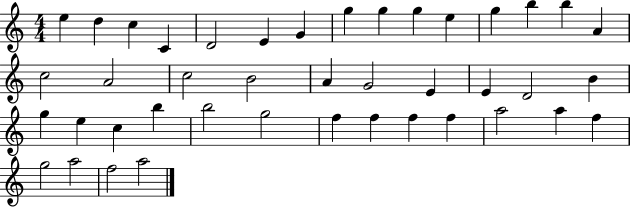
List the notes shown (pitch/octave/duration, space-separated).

E5/q D5/q C5/q C4/q D4/h E4/q G4/q G5/q G5/q G5/q E5/q G5/q B5/q B5/q A4/q C5/h A4/h C5/h B4/h A4/q G4/h E4/q E4/q D4/h B4/q G5/q E5/q C5/q B5/q B5/h G5/h F5/q F5/q F5/q F5/q A5/h A5/q F5/q G5/h A5/h F5/h A5/h